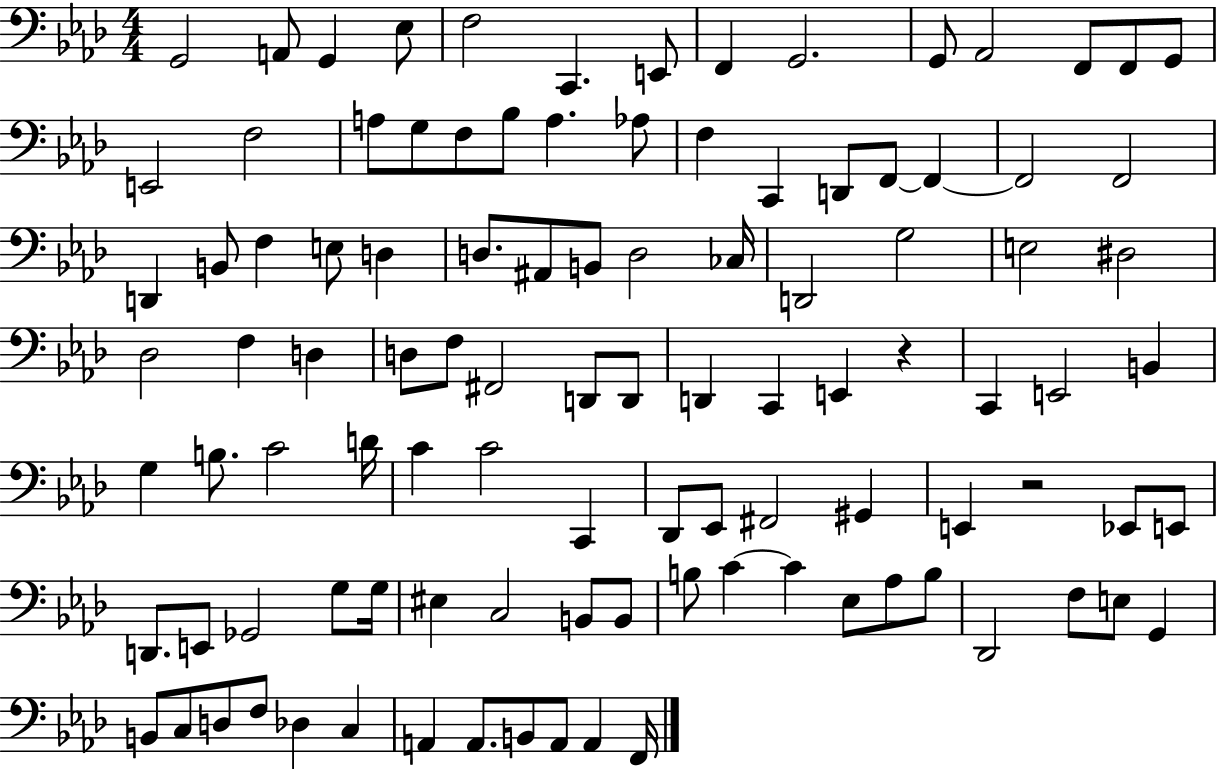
X:1
T:
M:4/4
L:1/8
K:Ab clef=bass
G,,4 =A,, G,,2 E, | F,4 C,,3 =E,, | F,,2 G,,6 | G,, A,,4 F,, F,, G,, |
=E,,4 F,4 | =A, G, F, B, =A,3 _A, | F,2 C,,2 =D,, F,,- F,,2- | F,,4 F,,4 |
=D,,2 =B,, F,2 =E, =D,2 | =D,3/2 ^A,, =B,, =D,4 _C,/2 | =D,,4 G,4 | =E,4 ^D,4 |
D,4 F,2 =D,2 | =D, F, ^F,,4 =D,, =D,, | =D,,2 C,,2 =E,,2 z2 | C,,2 =E,,4 =B,,2 |
G,2 =B,3/2 C4 =D/2 | C2 C4 C,,2 | D,, E,, ^F,,4 ^G,,2 | =E,,2 z4 _E,, =E,, |
=D,,3/2 =E,, _G,,4 =G, =G,/2 | ^E,2 C,4 =B,, =B,, | =B, C2- C2 E, A, =B, | D,,4 F, =E, G,,2 |
=B,, C, =D, F, _D,2 C,2 | =A,,2 =A,,3/2 =B,, =A,, =A,,2 F,,/2 |]